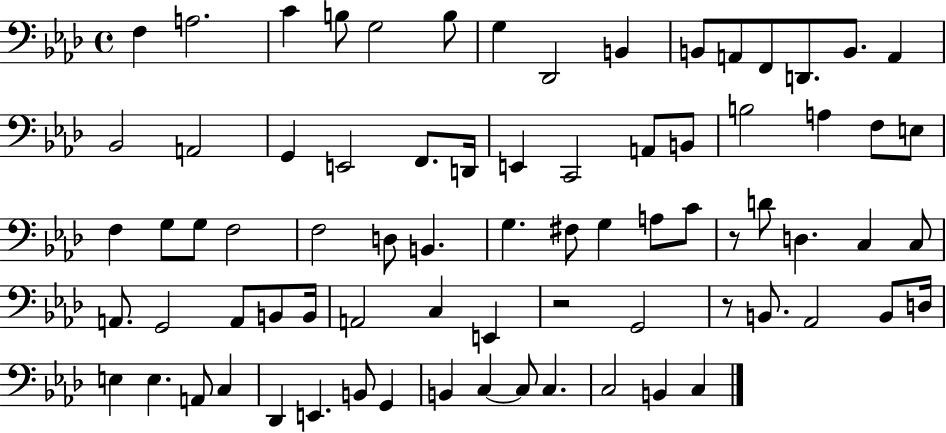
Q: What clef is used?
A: bass